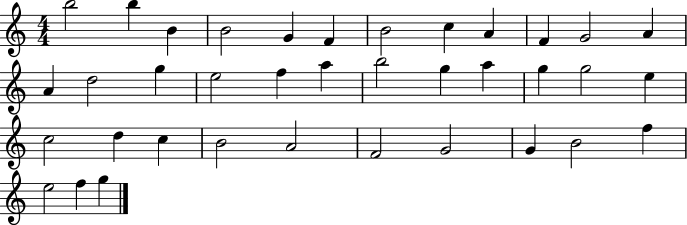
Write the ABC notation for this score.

X:1
T:
M:4/4
L:1/8
K:C
b4 b2 B2 | B4 G2 F2 | B4 c2 A2 | F2 G4 A2 |
A2 d4 g2 | e4 f2 a2 | b4 g2 a2 | g2 g4 e2 |
c4 d2 c2 | B4 A4 | F4 G4 | G2 B4 f2 |
e4 f2 g2 |]